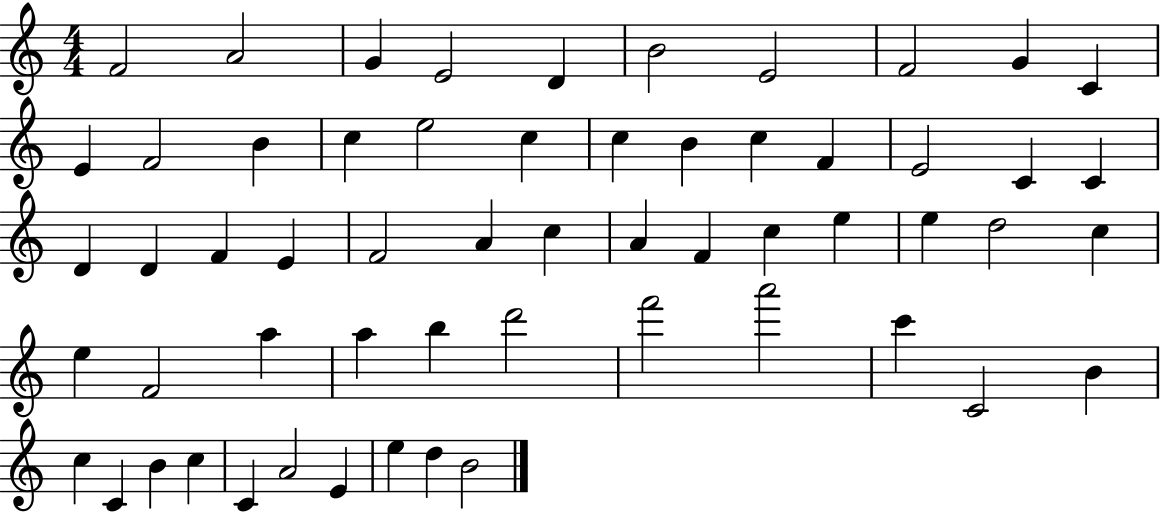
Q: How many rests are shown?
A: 0